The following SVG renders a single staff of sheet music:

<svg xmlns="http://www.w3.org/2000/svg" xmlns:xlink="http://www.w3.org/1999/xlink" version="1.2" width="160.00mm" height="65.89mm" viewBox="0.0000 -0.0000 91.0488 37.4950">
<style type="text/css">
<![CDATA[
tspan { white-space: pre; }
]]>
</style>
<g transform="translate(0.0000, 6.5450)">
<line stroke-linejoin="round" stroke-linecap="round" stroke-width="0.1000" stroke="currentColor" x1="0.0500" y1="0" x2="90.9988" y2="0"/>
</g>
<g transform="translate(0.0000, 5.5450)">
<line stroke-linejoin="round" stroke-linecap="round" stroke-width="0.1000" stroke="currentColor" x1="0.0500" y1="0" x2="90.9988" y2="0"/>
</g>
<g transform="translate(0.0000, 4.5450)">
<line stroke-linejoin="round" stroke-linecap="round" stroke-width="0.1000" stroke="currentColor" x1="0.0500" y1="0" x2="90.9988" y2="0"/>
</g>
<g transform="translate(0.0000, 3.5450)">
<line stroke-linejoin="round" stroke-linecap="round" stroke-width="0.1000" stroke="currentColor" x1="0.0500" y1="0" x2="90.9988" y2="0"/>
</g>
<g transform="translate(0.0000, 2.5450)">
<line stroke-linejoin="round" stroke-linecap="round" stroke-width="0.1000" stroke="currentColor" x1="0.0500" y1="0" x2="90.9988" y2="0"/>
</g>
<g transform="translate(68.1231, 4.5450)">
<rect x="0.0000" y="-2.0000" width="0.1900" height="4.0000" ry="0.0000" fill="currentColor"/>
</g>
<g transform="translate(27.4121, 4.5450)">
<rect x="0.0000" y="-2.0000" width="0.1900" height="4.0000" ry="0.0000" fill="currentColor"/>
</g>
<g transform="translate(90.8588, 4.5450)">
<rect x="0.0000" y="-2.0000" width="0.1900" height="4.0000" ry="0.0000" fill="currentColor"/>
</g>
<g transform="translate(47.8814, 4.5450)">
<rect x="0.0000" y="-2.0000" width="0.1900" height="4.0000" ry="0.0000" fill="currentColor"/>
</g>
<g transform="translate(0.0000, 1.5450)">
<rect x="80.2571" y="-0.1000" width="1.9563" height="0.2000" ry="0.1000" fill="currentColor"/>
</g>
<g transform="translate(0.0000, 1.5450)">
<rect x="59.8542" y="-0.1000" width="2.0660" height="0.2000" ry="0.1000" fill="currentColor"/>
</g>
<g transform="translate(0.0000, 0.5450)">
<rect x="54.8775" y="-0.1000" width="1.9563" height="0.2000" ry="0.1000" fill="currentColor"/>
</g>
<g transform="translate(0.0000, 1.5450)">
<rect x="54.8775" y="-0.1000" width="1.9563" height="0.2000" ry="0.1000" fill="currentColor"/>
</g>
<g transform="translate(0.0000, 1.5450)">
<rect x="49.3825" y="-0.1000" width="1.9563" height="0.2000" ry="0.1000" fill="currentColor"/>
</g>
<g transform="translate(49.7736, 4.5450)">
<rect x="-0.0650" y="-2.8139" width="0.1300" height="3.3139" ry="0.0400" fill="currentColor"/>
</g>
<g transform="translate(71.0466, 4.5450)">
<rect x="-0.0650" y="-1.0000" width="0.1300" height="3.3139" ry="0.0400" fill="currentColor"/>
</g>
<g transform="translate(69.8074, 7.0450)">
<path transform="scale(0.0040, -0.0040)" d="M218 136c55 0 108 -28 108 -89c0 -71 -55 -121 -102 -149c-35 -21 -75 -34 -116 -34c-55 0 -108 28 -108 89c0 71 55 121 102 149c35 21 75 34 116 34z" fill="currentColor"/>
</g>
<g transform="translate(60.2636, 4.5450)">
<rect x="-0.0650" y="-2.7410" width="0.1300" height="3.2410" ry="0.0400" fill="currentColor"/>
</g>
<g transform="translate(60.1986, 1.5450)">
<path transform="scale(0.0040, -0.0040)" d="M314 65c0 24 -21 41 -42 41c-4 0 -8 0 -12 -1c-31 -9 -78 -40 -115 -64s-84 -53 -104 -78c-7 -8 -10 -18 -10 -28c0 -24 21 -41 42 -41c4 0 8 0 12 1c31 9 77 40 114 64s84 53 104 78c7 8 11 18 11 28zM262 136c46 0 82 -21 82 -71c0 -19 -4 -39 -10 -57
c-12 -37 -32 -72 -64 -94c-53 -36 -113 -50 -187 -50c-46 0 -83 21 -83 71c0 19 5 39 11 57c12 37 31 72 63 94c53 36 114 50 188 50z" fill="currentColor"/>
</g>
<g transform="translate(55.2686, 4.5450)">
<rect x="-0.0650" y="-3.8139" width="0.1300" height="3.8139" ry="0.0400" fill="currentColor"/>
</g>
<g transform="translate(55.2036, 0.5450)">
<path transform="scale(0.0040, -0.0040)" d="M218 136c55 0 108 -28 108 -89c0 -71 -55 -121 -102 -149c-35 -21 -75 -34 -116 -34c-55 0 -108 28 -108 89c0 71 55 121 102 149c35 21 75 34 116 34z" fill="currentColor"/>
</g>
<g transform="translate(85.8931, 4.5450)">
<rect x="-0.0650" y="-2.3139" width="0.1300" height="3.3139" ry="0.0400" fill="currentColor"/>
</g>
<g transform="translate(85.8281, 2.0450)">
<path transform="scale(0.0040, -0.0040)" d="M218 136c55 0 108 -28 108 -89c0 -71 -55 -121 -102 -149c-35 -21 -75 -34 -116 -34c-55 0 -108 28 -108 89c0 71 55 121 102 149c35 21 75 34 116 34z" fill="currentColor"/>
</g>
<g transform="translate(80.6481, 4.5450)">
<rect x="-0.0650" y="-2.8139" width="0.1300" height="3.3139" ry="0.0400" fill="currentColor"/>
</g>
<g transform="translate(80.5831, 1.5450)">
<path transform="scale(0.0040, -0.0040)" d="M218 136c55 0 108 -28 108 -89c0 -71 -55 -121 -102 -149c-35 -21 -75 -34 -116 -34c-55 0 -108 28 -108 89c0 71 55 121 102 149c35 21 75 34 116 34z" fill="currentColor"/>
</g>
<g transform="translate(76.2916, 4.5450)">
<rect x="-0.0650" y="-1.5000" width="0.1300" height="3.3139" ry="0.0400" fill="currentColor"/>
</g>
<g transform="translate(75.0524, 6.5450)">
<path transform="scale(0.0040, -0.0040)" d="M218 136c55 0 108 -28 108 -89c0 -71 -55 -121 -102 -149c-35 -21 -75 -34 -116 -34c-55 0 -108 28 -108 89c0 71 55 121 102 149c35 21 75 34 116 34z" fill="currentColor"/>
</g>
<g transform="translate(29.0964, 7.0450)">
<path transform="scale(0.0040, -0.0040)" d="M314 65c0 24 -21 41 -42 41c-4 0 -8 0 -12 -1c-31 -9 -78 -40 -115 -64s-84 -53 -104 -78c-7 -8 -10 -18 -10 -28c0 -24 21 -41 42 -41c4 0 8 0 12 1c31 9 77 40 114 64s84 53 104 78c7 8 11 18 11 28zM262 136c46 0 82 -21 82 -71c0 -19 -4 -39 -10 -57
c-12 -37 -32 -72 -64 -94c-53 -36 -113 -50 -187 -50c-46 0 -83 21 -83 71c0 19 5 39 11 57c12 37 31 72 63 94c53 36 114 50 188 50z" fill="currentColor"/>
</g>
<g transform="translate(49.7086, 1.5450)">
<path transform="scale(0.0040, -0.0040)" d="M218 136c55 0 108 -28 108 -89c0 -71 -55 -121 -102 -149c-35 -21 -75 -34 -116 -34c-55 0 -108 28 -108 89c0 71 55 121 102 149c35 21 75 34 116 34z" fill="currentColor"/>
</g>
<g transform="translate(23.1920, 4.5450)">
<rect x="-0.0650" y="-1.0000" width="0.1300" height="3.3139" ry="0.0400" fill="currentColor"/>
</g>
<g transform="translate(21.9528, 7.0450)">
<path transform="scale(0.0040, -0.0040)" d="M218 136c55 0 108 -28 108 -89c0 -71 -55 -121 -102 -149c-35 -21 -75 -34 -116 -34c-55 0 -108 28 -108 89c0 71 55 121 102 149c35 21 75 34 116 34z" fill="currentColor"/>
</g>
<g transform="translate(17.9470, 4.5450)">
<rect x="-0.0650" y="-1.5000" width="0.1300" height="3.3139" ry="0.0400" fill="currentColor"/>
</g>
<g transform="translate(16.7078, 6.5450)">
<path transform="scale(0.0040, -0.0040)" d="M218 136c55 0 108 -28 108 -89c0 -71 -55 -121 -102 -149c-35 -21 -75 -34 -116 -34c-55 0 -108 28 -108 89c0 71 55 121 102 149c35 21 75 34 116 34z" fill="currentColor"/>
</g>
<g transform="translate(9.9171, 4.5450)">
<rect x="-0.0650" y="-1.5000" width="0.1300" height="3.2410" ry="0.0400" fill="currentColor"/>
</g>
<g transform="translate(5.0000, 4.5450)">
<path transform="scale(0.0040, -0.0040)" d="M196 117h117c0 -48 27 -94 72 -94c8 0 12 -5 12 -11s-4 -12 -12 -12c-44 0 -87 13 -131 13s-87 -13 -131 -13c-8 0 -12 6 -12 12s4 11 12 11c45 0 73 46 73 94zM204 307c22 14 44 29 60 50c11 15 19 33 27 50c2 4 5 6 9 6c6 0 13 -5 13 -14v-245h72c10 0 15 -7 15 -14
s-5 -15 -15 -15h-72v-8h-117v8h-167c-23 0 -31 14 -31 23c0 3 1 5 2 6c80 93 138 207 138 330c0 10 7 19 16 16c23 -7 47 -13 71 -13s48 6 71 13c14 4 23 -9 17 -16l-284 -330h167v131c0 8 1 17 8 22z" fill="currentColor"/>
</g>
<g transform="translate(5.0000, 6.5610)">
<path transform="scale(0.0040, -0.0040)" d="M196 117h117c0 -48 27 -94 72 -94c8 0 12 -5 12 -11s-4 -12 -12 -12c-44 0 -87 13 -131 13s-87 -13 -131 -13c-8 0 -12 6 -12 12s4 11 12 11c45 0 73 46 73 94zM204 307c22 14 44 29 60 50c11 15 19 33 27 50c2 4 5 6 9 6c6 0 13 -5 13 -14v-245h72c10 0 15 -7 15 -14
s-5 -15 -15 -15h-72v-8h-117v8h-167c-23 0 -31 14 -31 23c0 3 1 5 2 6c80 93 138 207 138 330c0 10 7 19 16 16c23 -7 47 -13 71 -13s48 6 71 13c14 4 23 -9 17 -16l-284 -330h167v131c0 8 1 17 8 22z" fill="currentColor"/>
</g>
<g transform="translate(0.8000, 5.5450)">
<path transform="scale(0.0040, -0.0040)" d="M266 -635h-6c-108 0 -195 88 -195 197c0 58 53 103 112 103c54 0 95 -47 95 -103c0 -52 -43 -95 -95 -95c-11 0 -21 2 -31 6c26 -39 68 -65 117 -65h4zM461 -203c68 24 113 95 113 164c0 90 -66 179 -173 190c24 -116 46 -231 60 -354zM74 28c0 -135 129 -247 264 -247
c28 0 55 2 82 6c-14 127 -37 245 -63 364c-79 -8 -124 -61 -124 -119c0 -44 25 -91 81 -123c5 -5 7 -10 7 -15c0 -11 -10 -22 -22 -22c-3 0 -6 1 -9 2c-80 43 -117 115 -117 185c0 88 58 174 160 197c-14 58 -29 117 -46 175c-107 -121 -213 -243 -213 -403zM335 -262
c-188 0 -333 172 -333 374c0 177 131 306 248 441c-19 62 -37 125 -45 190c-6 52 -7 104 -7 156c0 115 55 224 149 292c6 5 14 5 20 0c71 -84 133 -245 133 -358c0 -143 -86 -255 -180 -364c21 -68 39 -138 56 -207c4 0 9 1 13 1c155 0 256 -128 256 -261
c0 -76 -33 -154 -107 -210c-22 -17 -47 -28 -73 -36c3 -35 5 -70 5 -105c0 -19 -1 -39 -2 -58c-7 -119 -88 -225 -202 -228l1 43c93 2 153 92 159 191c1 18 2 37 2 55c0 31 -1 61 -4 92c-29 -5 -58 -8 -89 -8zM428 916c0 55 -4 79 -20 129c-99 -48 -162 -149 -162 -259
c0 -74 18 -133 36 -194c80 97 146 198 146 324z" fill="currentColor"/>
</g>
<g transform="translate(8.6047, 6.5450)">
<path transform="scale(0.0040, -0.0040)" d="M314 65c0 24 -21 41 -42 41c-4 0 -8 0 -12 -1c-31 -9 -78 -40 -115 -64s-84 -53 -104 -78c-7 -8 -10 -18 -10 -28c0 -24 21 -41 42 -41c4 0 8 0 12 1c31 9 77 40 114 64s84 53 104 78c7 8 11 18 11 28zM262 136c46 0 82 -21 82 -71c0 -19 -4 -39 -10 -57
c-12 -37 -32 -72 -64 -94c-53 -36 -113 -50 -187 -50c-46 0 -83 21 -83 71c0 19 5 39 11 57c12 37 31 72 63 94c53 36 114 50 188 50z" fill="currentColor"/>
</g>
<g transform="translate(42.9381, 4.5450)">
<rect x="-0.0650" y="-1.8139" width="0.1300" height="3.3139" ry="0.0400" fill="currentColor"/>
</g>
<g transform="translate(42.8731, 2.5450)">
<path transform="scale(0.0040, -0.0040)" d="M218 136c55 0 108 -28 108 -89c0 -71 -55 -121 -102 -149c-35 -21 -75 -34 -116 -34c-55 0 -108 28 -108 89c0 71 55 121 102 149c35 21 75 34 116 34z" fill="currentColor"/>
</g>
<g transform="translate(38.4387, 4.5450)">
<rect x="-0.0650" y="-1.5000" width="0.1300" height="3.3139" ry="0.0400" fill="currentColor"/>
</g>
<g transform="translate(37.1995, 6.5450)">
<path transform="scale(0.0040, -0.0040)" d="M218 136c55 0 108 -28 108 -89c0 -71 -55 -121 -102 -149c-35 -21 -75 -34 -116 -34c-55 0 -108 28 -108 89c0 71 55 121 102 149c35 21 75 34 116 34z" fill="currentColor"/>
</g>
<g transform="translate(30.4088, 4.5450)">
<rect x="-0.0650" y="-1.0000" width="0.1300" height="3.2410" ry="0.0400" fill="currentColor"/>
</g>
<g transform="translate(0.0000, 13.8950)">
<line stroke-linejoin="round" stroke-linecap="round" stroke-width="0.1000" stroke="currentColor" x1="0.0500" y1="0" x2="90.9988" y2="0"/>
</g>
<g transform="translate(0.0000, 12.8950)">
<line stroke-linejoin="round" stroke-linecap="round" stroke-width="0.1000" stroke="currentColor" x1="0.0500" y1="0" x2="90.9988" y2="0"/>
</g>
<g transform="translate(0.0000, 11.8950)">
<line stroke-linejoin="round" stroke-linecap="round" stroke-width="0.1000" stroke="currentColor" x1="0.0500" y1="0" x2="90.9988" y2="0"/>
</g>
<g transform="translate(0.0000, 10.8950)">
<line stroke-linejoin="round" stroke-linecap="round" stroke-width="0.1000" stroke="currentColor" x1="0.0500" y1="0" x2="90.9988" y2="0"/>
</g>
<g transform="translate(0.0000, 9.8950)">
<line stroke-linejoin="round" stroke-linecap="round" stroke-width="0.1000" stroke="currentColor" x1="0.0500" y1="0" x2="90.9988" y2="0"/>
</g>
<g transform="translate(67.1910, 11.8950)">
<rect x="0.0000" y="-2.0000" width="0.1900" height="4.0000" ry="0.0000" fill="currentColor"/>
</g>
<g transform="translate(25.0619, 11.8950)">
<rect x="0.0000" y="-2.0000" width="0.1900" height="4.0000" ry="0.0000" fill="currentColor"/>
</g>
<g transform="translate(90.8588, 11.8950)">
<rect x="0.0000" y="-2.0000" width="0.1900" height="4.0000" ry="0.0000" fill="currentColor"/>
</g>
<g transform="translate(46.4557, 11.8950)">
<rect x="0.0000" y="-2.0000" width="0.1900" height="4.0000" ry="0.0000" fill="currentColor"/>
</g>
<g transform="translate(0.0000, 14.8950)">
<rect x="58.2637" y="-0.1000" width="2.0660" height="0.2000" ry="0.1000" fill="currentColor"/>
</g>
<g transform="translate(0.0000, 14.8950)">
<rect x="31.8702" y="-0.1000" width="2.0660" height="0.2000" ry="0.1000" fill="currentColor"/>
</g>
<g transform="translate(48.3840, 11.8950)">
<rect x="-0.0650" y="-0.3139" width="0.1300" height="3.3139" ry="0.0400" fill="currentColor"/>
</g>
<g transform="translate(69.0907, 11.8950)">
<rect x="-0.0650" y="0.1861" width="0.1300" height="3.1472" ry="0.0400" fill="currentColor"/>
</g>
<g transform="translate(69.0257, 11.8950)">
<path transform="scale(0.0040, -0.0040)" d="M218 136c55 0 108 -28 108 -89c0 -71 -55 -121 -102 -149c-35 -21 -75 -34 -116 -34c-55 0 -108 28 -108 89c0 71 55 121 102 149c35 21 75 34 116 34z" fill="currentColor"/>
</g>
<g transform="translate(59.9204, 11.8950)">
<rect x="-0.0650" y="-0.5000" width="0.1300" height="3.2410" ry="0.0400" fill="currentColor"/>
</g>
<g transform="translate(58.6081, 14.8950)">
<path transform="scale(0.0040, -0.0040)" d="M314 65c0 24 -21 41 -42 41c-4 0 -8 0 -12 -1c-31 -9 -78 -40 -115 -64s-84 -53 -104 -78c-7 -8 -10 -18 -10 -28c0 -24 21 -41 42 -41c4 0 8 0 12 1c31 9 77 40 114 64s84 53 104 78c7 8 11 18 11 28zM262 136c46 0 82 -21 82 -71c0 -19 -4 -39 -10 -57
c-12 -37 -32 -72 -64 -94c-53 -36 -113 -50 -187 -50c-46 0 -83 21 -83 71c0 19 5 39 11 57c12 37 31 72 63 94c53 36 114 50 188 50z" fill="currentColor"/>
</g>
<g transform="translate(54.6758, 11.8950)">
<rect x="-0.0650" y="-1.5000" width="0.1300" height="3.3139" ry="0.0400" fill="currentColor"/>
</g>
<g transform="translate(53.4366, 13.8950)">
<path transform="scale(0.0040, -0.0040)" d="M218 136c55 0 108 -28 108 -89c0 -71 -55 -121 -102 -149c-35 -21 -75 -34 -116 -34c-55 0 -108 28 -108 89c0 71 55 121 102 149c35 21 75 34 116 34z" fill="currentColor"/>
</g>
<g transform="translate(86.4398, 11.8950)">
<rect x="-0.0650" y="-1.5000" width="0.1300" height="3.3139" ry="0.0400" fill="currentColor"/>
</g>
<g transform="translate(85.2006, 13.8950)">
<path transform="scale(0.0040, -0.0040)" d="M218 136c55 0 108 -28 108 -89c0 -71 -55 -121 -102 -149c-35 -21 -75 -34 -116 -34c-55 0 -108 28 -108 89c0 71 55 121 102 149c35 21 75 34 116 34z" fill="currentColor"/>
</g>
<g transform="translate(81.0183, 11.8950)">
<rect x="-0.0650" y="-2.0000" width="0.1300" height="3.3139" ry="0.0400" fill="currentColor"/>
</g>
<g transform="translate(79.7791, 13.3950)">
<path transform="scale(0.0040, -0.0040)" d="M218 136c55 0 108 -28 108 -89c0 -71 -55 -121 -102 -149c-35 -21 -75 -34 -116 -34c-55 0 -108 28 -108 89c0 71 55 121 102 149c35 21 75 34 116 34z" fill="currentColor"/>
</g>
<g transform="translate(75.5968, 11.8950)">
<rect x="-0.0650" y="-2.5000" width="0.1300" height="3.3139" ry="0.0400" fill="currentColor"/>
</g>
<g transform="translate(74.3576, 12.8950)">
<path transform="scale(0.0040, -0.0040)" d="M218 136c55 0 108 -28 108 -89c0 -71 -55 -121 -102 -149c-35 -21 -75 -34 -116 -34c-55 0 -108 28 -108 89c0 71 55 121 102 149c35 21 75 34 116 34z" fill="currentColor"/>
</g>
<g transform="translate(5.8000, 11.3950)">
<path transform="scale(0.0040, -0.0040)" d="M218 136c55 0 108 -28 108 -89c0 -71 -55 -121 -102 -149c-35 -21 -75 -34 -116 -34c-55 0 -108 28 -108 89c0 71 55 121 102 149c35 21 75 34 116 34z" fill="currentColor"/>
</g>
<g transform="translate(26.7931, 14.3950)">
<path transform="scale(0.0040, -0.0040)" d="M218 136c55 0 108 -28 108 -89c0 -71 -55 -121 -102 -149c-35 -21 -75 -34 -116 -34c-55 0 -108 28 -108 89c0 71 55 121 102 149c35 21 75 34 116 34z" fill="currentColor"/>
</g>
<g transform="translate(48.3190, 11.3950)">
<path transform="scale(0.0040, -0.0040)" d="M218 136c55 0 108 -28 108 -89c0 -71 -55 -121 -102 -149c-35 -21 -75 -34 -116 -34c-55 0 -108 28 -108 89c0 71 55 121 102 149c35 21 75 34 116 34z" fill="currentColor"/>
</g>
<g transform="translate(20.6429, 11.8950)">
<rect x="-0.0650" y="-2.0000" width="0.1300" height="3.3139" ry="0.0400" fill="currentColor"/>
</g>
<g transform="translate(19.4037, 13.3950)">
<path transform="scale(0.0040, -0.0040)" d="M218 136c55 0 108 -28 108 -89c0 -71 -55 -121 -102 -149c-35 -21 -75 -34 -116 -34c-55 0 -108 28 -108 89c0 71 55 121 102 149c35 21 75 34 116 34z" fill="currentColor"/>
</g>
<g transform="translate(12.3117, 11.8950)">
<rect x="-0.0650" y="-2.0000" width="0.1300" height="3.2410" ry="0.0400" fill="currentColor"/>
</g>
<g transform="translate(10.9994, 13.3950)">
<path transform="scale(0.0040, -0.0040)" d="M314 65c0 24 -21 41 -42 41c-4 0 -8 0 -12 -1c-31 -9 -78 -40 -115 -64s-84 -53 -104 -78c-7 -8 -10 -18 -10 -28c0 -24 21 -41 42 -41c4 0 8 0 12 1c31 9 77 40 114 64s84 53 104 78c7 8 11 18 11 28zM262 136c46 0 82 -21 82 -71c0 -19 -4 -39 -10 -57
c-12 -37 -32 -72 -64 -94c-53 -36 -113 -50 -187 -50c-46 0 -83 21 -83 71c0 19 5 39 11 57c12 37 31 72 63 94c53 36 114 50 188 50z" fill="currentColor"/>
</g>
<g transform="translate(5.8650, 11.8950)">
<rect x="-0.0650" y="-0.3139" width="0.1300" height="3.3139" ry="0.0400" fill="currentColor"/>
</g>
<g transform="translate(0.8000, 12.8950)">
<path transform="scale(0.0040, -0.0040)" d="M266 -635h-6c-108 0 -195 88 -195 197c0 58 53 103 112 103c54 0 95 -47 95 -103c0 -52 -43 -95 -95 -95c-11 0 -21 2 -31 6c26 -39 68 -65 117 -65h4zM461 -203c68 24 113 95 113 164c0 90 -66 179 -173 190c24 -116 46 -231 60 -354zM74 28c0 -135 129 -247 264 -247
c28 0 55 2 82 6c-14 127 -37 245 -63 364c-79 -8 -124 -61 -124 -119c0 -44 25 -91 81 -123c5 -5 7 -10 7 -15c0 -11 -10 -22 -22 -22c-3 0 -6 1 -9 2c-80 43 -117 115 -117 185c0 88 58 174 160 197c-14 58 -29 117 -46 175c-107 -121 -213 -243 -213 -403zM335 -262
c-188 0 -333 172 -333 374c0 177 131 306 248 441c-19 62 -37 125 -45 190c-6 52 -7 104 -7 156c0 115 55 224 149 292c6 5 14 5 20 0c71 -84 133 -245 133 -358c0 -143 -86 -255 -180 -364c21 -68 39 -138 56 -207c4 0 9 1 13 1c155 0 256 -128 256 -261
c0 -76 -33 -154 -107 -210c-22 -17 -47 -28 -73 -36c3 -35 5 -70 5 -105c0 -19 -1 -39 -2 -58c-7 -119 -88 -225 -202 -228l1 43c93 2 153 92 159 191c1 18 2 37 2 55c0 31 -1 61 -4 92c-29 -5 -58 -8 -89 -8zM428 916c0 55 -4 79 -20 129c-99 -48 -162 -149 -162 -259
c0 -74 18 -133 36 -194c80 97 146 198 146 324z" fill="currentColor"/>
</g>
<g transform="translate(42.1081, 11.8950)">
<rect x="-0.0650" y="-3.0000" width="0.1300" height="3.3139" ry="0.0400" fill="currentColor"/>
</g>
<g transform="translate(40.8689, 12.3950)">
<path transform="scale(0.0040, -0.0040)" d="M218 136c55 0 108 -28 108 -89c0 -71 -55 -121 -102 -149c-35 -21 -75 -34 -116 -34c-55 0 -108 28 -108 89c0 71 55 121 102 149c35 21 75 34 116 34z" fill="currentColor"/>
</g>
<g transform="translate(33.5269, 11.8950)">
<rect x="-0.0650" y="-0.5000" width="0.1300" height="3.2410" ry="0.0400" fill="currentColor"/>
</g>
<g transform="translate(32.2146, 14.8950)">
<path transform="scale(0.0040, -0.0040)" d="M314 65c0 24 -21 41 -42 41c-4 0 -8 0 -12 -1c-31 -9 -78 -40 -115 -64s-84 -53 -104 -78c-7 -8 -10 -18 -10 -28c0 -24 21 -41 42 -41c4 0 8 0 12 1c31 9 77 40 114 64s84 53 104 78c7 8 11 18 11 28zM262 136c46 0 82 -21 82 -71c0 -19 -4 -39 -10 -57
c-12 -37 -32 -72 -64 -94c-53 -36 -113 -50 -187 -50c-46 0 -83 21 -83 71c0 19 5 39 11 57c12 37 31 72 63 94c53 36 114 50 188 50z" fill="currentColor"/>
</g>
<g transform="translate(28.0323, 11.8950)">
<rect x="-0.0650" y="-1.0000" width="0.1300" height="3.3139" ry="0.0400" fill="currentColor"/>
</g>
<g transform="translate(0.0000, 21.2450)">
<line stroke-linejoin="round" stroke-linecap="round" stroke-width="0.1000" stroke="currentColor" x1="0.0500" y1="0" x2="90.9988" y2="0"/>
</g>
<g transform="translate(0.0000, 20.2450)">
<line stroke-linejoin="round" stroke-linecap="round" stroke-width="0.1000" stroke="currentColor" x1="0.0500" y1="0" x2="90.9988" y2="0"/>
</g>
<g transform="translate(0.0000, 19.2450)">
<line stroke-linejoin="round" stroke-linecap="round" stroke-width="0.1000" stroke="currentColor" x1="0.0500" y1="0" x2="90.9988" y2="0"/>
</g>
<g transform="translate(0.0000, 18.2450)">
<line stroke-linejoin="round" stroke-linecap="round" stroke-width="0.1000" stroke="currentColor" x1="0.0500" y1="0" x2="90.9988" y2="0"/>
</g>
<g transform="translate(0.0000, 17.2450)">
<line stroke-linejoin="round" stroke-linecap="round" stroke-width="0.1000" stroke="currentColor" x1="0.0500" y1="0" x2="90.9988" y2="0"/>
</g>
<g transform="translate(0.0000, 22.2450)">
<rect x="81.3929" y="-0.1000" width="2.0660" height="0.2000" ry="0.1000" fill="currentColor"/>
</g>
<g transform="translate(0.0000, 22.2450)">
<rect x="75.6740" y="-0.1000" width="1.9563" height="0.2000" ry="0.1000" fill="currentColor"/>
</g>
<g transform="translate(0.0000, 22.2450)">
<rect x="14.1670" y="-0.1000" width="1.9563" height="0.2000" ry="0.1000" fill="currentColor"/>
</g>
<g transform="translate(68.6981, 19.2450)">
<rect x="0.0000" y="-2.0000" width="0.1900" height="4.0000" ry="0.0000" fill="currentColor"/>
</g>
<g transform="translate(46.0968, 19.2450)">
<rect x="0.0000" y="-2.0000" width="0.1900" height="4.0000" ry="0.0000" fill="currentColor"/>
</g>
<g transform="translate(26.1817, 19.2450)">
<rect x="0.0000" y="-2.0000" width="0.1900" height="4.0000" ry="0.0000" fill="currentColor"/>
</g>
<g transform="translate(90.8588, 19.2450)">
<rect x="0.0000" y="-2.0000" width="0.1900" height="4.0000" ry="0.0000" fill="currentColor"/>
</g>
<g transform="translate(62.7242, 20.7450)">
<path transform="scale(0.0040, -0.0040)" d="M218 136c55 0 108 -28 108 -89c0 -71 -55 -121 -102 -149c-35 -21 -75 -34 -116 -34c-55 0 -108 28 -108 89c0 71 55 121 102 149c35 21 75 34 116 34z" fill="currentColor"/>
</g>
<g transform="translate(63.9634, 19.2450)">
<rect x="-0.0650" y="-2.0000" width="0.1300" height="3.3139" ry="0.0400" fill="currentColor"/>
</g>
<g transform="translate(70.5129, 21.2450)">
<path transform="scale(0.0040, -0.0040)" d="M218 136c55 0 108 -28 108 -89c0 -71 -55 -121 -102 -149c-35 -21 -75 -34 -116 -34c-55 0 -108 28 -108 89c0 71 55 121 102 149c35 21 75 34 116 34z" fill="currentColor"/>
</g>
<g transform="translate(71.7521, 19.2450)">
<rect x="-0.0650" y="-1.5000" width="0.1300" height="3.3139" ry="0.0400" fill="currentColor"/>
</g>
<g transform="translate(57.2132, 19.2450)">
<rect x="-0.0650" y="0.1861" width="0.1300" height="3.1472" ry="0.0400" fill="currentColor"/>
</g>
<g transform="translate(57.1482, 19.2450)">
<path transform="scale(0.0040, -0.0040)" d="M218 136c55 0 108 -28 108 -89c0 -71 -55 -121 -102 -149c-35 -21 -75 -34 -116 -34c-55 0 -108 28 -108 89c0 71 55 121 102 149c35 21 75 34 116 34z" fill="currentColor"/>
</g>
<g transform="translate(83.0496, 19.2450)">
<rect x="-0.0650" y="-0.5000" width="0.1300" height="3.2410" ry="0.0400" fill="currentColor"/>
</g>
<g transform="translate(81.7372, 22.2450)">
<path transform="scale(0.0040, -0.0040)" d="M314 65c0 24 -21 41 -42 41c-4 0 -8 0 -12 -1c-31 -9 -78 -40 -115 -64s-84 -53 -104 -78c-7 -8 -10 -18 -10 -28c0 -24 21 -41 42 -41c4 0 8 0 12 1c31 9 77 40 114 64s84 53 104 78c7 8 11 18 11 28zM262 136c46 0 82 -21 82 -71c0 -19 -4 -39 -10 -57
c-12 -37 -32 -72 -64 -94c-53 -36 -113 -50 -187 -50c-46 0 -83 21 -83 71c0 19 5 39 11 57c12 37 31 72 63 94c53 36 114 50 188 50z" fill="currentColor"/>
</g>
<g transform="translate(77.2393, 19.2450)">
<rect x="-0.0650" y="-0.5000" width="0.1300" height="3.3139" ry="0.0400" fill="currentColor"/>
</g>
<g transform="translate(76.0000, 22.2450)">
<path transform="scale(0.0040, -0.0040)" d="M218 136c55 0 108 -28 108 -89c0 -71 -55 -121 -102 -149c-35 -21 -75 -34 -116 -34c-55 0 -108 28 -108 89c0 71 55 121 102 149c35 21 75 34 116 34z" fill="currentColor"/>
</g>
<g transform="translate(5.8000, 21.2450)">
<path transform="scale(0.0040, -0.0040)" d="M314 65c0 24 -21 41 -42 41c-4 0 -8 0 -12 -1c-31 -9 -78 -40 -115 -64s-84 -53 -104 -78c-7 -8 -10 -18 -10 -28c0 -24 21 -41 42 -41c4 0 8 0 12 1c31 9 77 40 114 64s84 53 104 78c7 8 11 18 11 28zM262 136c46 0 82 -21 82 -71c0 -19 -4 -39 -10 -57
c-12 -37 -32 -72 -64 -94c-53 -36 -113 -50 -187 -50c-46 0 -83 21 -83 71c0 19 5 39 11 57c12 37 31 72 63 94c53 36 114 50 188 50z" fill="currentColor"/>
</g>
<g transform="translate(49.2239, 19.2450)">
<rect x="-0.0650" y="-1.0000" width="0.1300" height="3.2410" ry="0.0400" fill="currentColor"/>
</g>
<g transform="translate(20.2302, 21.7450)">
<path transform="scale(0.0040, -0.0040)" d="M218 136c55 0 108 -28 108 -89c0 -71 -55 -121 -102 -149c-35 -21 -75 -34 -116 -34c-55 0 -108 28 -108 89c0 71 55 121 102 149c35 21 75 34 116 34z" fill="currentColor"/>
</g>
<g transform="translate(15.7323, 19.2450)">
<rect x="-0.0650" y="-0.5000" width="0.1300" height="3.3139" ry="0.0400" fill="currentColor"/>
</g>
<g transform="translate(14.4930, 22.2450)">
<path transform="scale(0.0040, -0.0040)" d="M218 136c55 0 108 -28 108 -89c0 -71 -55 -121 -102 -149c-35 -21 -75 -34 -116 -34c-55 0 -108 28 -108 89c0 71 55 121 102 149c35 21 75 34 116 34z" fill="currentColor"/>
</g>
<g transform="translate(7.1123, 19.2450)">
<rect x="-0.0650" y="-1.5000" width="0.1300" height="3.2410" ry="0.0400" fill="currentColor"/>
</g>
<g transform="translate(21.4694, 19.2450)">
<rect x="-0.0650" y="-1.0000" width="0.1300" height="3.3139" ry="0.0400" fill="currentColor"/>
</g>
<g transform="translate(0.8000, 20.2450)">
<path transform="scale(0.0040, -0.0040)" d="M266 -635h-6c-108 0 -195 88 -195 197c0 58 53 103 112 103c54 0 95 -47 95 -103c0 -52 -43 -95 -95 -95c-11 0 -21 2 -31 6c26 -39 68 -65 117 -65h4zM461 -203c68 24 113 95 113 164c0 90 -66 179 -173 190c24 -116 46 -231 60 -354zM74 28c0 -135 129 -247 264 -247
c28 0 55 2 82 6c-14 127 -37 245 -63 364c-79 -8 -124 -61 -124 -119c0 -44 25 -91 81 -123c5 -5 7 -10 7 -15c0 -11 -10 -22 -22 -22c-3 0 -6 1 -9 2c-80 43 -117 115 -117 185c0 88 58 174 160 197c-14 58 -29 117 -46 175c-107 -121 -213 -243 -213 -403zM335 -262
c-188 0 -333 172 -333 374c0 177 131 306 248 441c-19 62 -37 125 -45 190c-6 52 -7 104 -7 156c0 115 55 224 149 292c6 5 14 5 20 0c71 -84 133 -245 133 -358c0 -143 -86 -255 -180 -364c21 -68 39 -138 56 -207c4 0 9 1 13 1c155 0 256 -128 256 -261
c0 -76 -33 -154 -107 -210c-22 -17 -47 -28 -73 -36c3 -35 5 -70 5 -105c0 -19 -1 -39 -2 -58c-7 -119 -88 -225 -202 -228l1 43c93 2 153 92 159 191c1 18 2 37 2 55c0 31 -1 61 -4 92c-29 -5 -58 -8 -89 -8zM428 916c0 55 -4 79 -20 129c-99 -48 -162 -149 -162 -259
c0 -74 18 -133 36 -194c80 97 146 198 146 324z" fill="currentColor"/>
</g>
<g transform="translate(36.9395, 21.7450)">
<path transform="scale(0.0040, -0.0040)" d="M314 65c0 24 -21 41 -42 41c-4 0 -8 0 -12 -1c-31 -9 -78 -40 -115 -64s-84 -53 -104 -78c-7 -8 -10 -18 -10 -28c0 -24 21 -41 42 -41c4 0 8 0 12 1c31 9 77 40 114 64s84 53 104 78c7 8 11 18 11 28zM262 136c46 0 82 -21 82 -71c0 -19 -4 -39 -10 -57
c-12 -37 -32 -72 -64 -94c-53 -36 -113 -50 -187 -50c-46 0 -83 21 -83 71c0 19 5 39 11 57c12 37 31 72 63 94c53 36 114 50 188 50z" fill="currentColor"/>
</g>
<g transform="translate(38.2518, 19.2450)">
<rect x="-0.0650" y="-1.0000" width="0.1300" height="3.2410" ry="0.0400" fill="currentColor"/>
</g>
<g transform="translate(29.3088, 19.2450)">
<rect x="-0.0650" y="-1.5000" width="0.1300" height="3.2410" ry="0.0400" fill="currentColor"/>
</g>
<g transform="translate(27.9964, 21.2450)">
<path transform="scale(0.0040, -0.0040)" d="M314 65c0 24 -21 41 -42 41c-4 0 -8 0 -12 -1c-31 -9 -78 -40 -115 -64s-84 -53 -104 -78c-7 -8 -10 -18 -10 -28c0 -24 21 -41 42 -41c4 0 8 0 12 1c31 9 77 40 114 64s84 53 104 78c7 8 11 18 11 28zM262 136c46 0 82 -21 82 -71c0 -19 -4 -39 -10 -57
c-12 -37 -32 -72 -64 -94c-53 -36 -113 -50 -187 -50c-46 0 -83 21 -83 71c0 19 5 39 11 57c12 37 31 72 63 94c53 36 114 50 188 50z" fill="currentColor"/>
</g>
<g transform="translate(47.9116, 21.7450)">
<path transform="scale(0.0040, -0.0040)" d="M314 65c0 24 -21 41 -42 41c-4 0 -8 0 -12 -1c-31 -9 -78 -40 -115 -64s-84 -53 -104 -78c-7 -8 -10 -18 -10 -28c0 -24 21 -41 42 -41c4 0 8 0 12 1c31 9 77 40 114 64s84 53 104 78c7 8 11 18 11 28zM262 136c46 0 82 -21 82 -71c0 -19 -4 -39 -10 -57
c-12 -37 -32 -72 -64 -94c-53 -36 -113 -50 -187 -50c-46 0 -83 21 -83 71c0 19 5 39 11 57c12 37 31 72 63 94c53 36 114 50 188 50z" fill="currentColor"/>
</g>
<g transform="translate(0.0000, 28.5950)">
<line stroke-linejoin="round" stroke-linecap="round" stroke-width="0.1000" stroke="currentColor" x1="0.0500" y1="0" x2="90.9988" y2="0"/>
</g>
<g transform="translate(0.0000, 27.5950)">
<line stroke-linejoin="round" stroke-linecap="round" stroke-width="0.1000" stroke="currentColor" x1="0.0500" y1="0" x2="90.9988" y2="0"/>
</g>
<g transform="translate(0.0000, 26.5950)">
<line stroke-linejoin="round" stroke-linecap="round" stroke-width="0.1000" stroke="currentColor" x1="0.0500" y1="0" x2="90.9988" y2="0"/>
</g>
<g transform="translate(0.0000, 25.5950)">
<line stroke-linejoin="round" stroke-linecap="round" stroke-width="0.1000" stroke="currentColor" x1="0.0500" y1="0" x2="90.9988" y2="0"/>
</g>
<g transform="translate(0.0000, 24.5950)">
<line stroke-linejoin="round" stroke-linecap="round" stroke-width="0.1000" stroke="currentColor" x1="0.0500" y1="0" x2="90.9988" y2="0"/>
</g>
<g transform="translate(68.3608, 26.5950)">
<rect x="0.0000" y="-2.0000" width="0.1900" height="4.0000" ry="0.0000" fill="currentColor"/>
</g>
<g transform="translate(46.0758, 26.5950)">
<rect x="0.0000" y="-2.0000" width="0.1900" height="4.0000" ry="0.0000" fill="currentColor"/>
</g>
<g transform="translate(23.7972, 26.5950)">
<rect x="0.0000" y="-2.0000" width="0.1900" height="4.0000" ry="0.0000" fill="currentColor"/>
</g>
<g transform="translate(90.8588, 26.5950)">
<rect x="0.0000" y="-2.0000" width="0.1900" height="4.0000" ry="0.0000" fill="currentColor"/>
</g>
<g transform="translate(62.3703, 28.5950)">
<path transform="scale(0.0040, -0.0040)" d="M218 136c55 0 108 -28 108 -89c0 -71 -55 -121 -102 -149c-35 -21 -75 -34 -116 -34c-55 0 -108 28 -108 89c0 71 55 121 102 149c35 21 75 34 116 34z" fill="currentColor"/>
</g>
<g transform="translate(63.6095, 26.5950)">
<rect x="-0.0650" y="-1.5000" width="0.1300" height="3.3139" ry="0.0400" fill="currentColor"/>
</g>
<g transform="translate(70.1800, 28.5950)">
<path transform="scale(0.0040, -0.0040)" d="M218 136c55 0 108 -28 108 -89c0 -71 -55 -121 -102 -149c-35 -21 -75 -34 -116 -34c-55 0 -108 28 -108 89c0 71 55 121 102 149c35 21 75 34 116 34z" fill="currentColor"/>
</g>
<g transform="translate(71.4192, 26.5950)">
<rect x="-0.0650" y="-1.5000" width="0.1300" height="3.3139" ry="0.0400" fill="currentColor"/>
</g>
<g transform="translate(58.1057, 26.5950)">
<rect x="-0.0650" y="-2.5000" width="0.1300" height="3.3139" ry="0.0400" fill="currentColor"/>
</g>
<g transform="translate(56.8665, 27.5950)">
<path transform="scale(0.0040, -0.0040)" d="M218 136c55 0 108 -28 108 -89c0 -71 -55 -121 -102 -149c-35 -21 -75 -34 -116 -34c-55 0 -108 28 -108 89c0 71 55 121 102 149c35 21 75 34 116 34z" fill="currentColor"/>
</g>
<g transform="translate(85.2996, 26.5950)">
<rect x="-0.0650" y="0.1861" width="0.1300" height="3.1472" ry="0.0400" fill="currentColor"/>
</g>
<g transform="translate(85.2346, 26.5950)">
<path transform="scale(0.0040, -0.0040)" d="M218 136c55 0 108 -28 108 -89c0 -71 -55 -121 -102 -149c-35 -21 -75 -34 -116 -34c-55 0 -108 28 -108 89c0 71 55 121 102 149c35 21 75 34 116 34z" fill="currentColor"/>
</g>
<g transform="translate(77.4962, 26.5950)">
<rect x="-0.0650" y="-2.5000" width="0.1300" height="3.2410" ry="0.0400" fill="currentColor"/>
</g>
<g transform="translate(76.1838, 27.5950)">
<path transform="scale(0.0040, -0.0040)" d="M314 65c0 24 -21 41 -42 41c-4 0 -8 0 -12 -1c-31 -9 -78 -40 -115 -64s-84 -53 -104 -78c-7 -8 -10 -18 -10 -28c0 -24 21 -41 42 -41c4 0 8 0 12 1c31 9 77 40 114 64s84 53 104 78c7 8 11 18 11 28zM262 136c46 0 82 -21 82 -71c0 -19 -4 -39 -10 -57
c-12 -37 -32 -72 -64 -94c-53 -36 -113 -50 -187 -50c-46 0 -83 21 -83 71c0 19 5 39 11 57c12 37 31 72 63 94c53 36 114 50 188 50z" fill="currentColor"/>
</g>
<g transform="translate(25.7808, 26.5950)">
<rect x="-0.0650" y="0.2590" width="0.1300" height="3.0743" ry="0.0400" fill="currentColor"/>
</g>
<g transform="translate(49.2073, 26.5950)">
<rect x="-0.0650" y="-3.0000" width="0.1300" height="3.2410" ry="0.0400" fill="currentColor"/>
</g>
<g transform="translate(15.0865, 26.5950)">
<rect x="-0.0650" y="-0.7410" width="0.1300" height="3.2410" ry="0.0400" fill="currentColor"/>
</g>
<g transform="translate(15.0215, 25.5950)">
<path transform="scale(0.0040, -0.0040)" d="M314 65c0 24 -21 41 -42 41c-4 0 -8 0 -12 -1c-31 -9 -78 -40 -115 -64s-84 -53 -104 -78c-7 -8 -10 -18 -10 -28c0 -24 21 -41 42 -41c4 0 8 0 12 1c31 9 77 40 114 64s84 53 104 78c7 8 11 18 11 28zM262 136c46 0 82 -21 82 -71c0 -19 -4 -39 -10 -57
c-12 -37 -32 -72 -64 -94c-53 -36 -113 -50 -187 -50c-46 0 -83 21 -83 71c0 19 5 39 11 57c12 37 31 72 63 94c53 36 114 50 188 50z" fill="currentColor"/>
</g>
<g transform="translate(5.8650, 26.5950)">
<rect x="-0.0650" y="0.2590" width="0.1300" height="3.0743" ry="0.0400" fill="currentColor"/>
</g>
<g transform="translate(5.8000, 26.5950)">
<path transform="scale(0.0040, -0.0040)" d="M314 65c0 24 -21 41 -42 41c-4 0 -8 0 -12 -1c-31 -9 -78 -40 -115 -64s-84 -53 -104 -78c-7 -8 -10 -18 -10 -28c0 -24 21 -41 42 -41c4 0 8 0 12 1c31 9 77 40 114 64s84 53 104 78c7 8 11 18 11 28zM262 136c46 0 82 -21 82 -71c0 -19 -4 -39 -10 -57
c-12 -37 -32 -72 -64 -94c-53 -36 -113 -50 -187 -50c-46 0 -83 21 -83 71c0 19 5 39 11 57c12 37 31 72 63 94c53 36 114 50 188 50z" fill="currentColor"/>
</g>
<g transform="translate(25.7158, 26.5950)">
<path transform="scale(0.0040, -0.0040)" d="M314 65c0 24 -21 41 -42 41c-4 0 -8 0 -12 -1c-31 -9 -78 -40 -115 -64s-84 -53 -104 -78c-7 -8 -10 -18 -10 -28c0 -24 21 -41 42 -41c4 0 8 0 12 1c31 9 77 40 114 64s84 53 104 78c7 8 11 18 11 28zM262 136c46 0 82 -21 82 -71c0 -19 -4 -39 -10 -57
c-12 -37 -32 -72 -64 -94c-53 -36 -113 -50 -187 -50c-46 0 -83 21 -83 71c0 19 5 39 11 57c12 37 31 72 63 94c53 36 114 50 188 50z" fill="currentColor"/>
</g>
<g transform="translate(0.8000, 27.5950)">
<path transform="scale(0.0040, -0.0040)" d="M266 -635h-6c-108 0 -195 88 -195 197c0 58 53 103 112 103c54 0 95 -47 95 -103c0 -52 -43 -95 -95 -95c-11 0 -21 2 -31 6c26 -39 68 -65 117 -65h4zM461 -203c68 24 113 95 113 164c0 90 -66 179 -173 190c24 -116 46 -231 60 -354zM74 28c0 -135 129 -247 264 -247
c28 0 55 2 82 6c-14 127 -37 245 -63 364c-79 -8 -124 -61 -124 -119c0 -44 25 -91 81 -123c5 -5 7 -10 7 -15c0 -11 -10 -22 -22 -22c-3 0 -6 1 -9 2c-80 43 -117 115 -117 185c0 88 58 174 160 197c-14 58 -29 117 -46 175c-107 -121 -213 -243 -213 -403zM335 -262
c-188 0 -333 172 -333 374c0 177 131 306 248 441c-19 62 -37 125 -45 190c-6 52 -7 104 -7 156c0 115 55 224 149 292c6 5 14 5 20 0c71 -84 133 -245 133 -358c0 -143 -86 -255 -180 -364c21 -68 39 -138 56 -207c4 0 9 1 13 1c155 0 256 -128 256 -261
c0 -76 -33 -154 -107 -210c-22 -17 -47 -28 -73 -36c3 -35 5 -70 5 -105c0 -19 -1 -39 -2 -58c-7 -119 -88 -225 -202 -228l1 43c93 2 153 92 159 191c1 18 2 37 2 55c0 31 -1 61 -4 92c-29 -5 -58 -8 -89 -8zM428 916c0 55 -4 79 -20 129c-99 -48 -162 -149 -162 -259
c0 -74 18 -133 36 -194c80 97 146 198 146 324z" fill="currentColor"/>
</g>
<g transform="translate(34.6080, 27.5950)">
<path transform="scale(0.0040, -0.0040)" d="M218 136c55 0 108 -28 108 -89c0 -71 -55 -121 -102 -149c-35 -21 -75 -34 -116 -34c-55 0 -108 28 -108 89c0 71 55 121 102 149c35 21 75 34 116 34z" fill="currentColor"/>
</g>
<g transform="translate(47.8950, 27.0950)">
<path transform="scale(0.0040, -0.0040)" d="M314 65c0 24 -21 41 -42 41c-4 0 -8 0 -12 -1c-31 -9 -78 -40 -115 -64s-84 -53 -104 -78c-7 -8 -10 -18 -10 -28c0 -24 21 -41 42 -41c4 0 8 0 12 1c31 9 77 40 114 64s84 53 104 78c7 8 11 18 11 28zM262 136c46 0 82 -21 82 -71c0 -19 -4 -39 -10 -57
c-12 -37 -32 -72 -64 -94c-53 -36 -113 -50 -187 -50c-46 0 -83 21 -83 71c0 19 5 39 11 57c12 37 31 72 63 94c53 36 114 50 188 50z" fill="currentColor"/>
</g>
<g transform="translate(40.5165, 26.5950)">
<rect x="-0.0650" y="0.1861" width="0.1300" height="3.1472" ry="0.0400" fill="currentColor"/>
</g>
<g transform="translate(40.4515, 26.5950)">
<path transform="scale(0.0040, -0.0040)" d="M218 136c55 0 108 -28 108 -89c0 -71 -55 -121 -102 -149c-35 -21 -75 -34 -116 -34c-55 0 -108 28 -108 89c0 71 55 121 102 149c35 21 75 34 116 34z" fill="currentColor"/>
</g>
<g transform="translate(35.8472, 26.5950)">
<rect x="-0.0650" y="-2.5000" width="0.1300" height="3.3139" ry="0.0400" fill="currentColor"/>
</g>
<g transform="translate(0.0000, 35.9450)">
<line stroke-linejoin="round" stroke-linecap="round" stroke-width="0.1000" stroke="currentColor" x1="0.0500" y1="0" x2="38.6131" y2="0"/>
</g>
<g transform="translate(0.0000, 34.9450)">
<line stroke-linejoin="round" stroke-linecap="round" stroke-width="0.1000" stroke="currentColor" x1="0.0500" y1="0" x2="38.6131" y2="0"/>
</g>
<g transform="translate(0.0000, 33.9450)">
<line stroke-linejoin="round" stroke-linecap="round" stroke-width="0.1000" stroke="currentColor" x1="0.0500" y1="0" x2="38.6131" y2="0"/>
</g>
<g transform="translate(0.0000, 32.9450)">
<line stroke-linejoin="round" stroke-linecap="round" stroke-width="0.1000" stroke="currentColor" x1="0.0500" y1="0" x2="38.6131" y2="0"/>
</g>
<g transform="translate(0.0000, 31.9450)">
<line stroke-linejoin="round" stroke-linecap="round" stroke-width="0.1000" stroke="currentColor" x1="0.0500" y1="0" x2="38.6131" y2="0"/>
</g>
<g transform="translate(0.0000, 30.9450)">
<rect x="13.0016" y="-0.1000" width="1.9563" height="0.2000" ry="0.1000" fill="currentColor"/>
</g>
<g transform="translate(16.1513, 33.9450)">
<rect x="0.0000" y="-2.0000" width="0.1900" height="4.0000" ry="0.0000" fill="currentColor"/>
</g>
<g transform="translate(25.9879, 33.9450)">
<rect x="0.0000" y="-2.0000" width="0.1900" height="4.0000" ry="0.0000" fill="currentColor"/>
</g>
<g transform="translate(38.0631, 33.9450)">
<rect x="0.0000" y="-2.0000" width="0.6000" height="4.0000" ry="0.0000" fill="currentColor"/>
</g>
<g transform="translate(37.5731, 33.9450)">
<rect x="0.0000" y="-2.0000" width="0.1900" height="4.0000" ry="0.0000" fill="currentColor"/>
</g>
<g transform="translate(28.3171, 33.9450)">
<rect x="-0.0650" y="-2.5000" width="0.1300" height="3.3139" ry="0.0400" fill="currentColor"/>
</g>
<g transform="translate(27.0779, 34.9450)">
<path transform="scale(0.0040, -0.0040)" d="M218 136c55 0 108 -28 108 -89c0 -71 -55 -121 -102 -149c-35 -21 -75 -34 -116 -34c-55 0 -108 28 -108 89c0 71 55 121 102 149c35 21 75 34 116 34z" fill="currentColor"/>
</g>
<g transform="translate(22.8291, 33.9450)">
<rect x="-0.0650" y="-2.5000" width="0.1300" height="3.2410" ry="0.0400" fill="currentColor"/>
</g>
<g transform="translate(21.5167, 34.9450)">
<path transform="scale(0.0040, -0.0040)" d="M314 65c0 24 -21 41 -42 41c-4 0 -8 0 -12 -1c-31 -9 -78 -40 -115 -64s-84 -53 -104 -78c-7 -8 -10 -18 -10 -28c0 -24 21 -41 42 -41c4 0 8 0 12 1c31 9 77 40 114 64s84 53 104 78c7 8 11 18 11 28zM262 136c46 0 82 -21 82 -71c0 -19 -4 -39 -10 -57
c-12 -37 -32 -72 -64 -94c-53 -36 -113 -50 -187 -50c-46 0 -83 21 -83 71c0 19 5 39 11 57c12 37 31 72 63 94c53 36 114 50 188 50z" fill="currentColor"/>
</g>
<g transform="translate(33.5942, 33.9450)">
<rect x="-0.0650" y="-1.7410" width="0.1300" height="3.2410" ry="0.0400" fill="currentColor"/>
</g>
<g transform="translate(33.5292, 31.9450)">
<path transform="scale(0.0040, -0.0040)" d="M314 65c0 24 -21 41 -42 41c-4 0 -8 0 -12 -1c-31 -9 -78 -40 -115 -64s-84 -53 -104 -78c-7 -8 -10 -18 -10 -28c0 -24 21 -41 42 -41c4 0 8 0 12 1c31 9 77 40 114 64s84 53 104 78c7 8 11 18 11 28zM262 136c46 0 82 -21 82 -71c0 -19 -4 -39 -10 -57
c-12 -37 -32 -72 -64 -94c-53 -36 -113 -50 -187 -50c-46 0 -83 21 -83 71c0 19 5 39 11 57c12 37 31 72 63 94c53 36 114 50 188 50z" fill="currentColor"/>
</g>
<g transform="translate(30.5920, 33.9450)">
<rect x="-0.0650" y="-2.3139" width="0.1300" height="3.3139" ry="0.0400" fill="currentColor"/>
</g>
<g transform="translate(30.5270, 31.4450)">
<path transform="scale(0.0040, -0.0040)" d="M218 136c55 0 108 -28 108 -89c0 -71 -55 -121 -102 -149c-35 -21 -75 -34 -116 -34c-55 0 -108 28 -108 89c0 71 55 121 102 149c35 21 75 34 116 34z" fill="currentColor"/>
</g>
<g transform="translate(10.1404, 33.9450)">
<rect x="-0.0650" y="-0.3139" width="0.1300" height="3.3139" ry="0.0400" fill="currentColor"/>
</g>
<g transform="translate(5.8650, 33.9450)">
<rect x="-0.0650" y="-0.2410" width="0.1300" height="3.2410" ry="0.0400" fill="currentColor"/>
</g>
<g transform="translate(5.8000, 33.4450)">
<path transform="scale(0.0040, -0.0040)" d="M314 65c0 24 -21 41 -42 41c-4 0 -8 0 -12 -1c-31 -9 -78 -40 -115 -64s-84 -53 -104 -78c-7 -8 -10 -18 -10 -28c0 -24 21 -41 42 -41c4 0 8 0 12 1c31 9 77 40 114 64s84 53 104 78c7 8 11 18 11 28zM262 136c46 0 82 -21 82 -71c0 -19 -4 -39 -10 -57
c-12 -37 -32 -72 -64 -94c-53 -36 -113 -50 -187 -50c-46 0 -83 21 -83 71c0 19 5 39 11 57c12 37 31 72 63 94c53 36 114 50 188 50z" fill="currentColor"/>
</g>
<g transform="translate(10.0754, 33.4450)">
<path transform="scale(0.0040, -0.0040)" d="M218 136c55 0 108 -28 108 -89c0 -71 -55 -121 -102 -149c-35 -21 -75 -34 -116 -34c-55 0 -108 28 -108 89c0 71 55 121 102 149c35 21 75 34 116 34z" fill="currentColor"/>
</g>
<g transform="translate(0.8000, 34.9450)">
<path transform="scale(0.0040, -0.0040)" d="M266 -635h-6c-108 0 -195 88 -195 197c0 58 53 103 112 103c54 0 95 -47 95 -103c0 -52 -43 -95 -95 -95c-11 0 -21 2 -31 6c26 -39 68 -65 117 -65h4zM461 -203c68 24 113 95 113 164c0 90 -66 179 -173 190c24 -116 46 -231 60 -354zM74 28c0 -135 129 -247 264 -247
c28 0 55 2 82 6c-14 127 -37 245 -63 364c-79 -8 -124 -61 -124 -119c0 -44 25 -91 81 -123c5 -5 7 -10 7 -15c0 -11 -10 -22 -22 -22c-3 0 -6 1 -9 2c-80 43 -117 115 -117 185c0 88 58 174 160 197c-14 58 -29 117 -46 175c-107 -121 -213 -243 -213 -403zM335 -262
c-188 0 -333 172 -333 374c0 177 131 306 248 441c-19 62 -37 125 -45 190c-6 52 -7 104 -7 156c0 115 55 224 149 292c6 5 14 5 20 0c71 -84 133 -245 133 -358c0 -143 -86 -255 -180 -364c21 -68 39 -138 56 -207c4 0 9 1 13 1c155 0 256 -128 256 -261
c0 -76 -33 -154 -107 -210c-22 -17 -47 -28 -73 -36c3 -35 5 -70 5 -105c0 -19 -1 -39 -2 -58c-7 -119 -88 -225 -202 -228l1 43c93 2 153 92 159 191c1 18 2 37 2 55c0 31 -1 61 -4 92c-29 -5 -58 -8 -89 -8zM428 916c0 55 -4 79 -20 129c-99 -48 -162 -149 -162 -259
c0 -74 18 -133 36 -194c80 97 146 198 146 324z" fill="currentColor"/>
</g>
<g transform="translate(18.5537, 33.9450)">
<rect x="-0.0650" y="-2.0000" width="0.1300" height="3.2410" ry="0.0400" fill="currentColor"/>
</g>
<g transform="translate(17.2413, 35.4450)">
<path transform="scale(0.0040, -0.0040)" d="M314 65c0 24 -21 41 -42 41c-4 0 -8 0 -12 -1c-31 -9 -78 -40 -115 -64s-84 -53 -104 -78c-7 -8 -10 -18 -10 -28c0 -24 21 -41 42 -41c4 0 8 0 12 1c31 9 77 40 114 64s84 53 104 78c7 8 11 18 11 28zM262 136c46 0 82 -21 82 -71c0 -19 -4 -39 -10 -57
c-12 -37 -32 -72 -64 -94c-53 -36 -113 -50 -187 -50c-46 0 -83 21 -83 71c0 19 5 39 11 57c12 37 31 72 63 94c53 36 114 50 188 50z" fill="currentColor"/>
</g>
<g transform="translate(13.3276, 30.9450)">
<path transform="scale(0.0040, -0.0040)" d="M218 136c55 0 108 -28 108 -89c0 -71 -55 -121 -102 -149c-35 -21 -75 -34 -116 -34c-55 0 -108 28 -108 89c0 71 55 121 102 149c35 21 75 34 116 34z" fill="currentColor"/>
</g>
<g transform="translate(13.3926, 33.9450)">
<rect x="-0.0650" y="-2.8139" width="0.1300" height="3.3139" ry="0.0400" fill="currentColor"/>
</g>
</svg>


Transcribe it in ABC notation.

X:1
T:
M:4/4
L:1/8
K:C
E4 E2 D2 | D4 E2 f2 | a2 c'2 a4 | D2 E2 a2 g2 |
c2 F4 F2 | D2 C4 A2 | c2 E2 C4 | B2 G2 F2 E2 |
E4 C2 D2 | E4 D4 | D4 B2 F2 | E2 C2 C4 |
B4 d4 | B4 G2 B2 | A4 G2 E2 | E2 G4 B2 |
c4 c2 a2 | F4 G4 | G2 g2 f4 |]